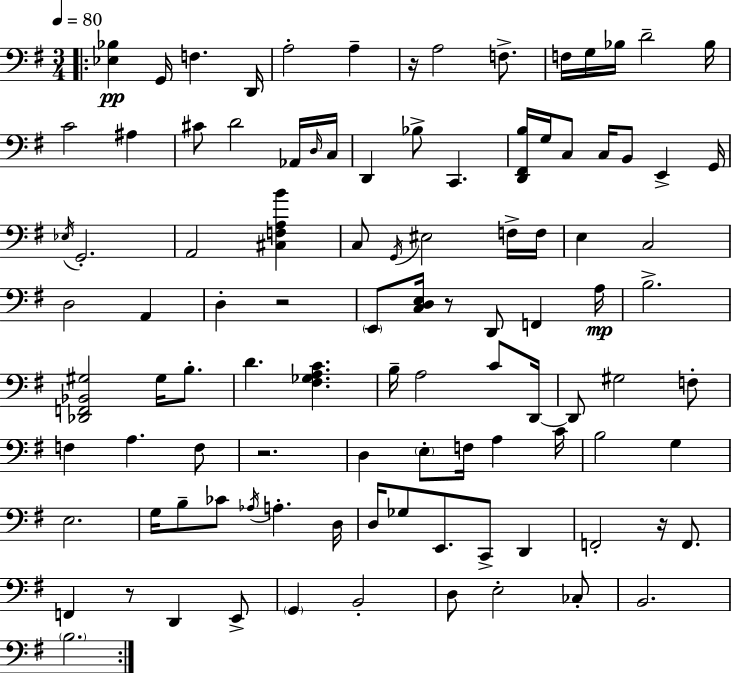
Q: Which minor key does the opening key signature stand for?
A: E minor